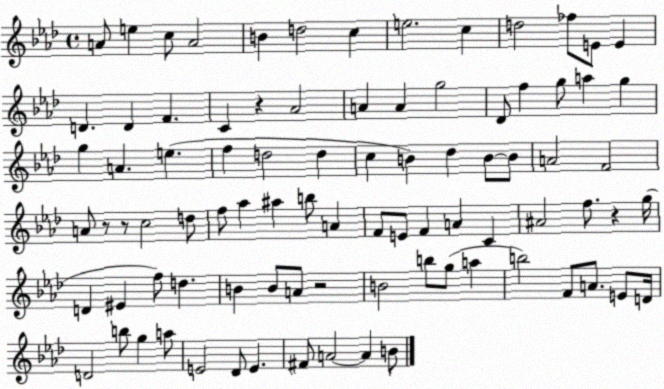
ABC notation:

X:1
T:
M:C
L:1/8
K:Ab
=A =e2 c =A4 | =B2 =d4 c2 | =e6 c2 | =d4 _f =E =E2 |
=D3 =D2 F3 | C2 z2 A4 | =A2 =A2 g4 | D f2 g =a2 g2 |
g2 =A3 (=e3 | f2 =d4 =d2 | c2 =B2) d2 =B- =B | =A4 F4 |
=A z z c4 =d | f a2 ^a2 =b =A2 | F =E F2 =A2 C2 | ^A4 f3/2 z2 (g/2 |
=D2 ^E2 f) =d3 | =B2 =B =A z4 | =B4 =b (g =a2 | =b4) F =A3/2 =E =D/2 |
=D4 =b g2 =a | =E4 D =E3 | ^F =A4- =A2 =B |]